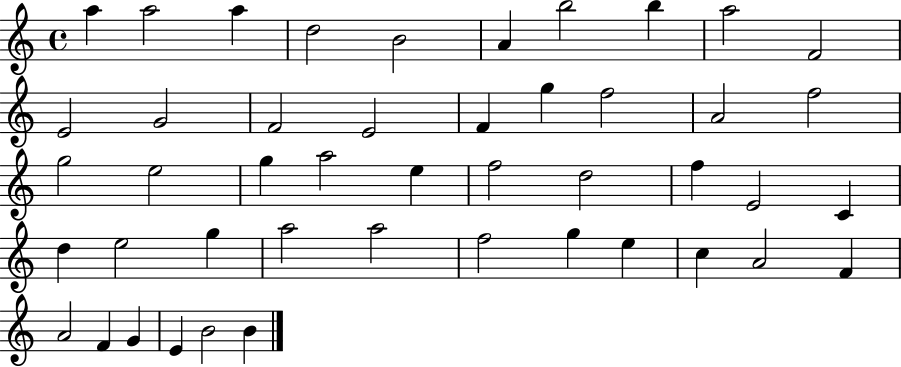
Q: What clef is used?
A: treble